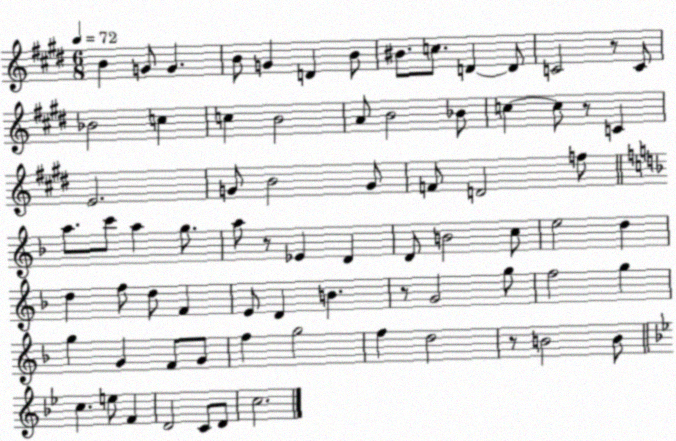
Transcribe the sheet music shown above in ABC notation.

X:1
T:
M:6/8
L:1/8
Q:1/4=72
K:E
B2 =G =G3 | B =G2 =D2 B | ^B3/2 =c3/2 =D2- =D | =C4 z =C |
_B4 =c2 | =c2 B4 | A B4 _B | =c2- =c z =C2 |
E6 | =G B4 =G | =F =D4 =f ||
K:F
a3/2 c' a2 g3/2 | a z _E2 D2 | D =B4 c | e4 d2 |
d2 f d F2 | E D2 =B3 | z G4 g | f4 g2 |
g2 G2 F G | f2 g4 | f2 d4 | z =B4 =B ||
K:Bb
c3 =e F2 | D4 C D | c6 |]